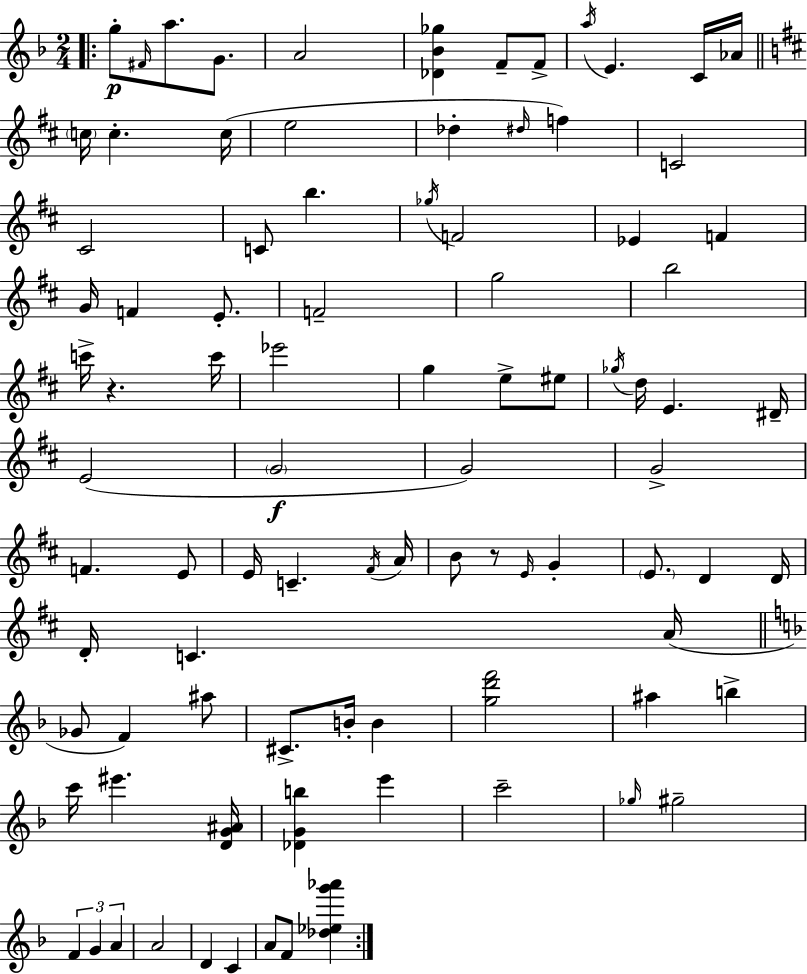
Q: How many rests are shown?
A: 2